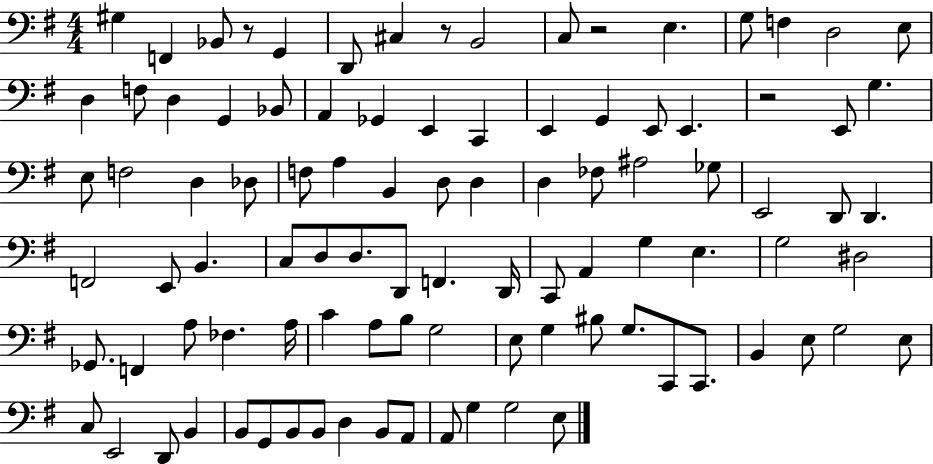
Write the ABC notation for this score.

X:1
T:
M:4/4
L:1/8
K:G clef=bass
^G,2 =F,,2 _B,, z =G,,2 | D,, ^C,2 z B,,4 | C, z4 E,3 | G, =F,2 D,4 E, |
D,2 =F, D,2 G,,2 _B,, | A,,2 _G,,2 E,,2 C,,2 | E,,2 G,,2 E,, E,,3 | z4 E,, G,3 |
E, =F,4 D,2 _D, | =F, A,2 B,,2 D, D,2 | D,2 _F, ^A,4 _G, | E,,4 D,, D,,3 |
=F,,4 E,, B,,3 | C, D, D,3/2 D,, =F,,3 D,,/2 | C,, A,,2 G,2 E,3 | G,4 ^D,4 |
_G,,3/2 =F,,2 A, _F,3 A,/2 | C2 A, B, G,4 | E, G,2 ^B, G,3/2 C,, C,,3/2 | B,,2 E, G,4 E, |
C, E,,4 D,, B,,2 | B,, G,, B,, B,, D,2 B,, A,, | A,, G,2 G,4 E, |]